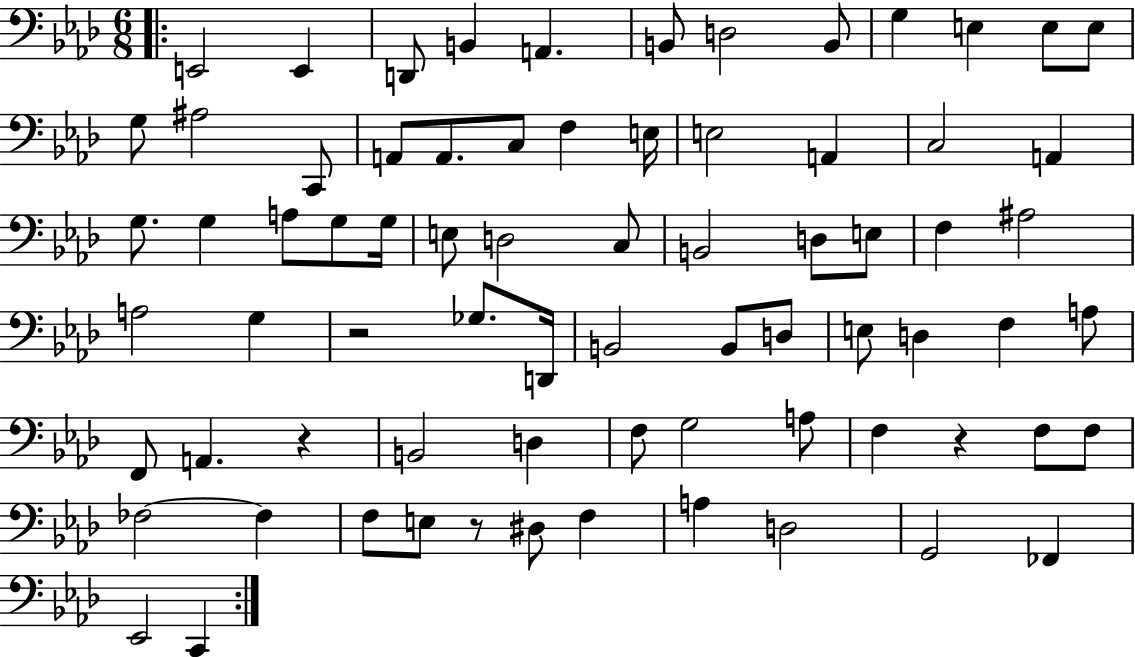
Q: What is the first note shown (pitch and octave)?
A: E2